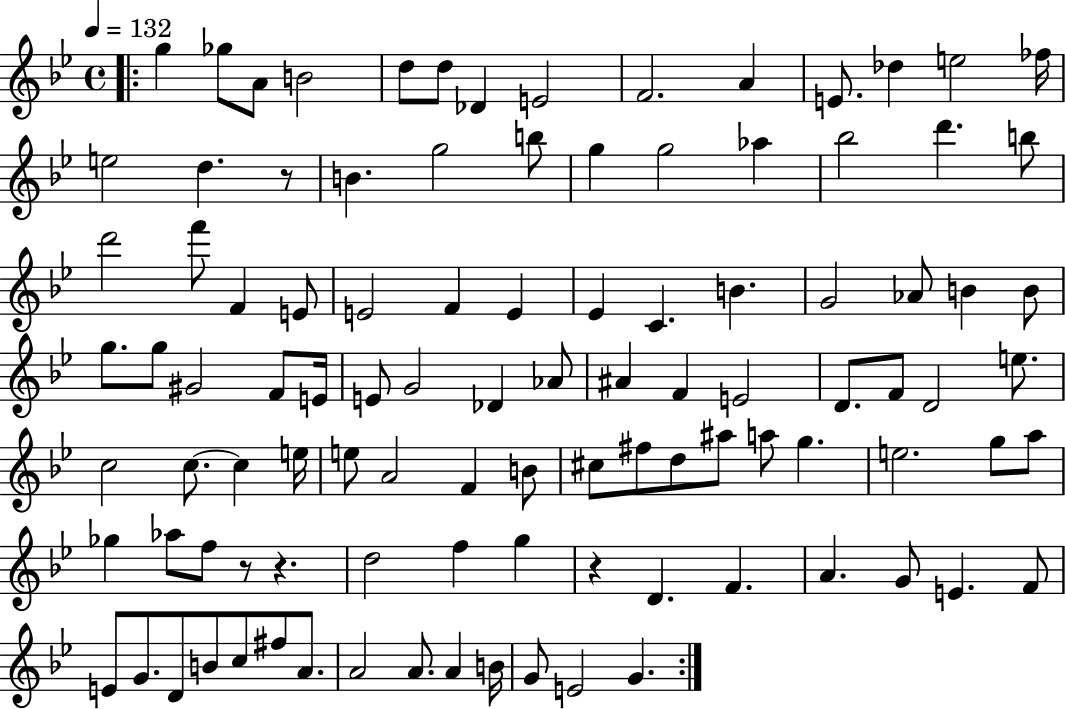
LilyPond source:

{
  \clef treble
  \time 4/4
  \defaultTimeSignature
  \key bes \major
  \tempo 4 = 132
  \repeat volta 2 { \bar ".|:" g''4 ges''8 a'8 b'2 | d''8 d''8 des'4 e'2 | f'2. a'4 | e'8. des''4 e''2 fes''16 | \break e''2 d''4. r8 | b'4. g''2 b''8 | g''4 g''2 aes''4 | bes''2 d'''4. b''8 | \break d'''2 f'''8 f'4 e'8 | e'2 f'4 e'4 | ees'4 c'4. b'4. | g'2 aes'8 b'4 b'8 | \break g''8. g''8 gis'2 f'8 e'16 | e'8 g'2 des'4 aes'8 | ais'4 f'4 e'2 | d'8. f'8 d'2 e''8. | \break c''2 c''8.~ c''4 e''16 | e''8 a'2 f'4 b'8 | cis''8 fis''8 d''8 ais''8 a''8 g''4. | e''2. g''8 a''8 | \break ges''4 aes''8 f''8 r8 r4. | d''2 f''4 g''4 | r4 d'4. f'4. | a'4. g'8 e'4. f'8 | \break e'8 g'8. d'8 b'8 c''8 fis''8 a'8. | a'2 a'8. a'4 b'16 | g'8 e'2 g'4. | }
}